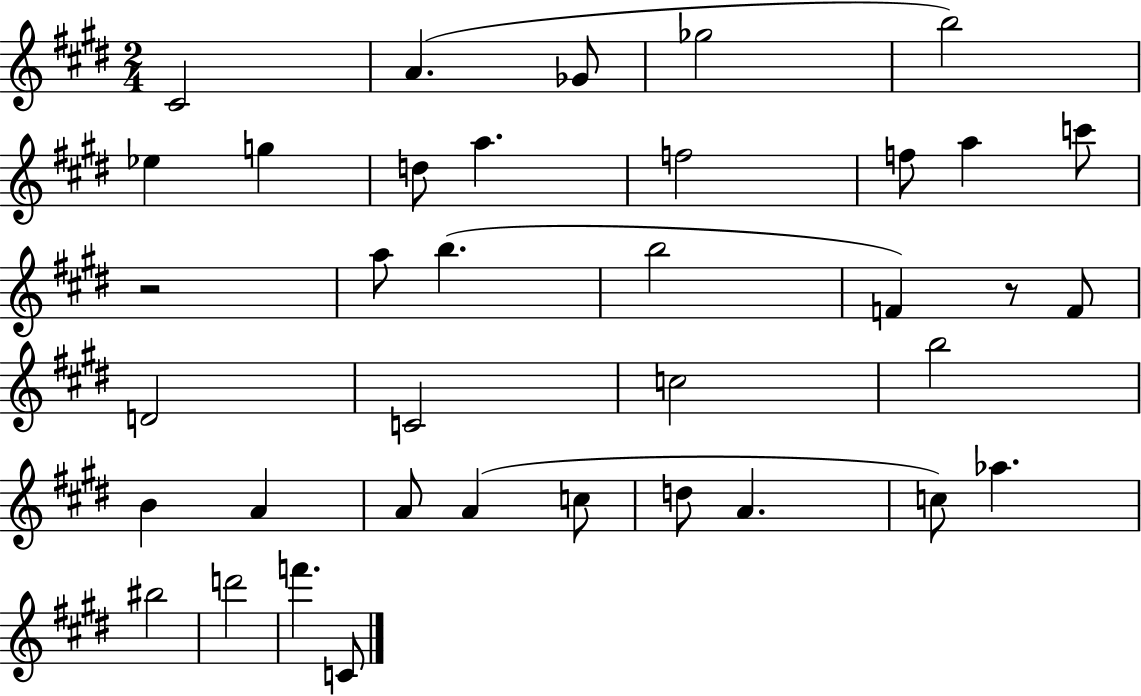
{
  \clef treble
  \numericTimeSignature
  \time 2/4
  \key e \major
  cis'2 | a'4.( ges'8 | ges''2 | b''2) | \break ees''4 g''4 | d''8 a''4. | f''2 | f''8 a''4 c'''8 | \break r2 | a''8 b''4.( | b''2 | f'4) r8 f'8 | \break d'2 | c'2 | c''2 | b''2 | \break b'4 a'4 | a'8 a'4( c''8 | d''8 a'4. | c''8) aes''4. | \break bis''2 | d'''2 | f'''4. c'8 | \bar "|."
}